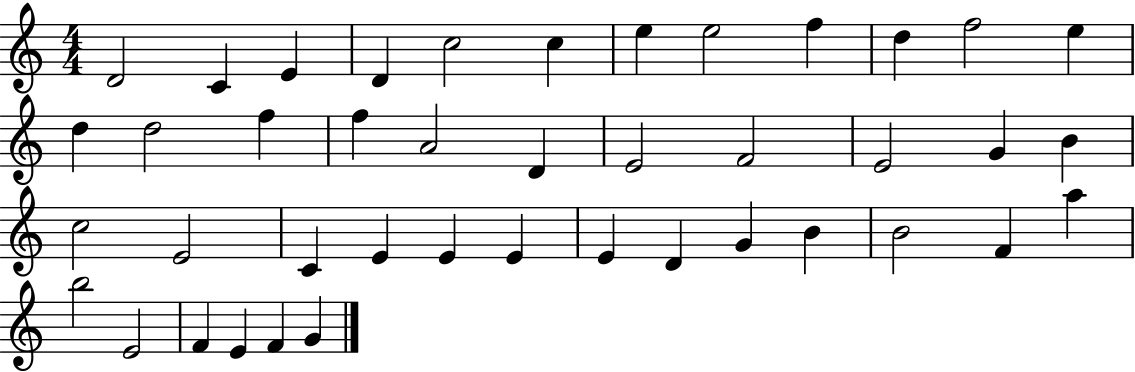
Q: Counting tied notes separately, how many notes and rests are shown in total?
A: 42